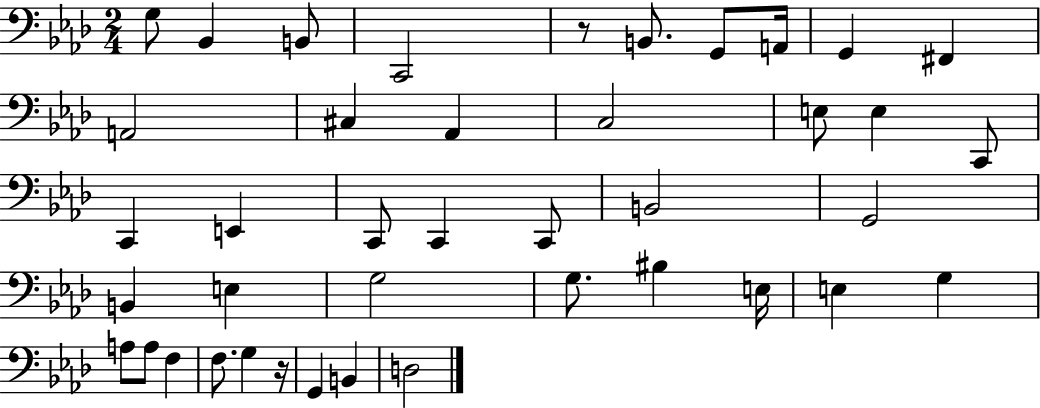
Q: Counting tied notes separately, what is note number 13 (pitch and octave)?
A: C3